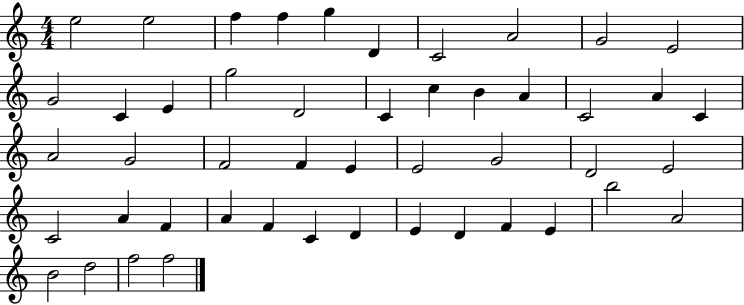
X:1
T:
M:4/4
L:1/8
K:C
e4 e4 | f2 f2 g2 D2 | C4 A4 | G4 E4 |
G4 C2 E2 | g4 D4 | C2 c2 B2 A2 | C4 A2 C2 |
A4 G4 | F4 F2 E2 | E4 G4 | D4 E4 |
C4 A2 F2 | A2 F2 C2 D2 | E2 D2 F2 E2 | b4 A4 |
B4 d4 | f4 f4 |]